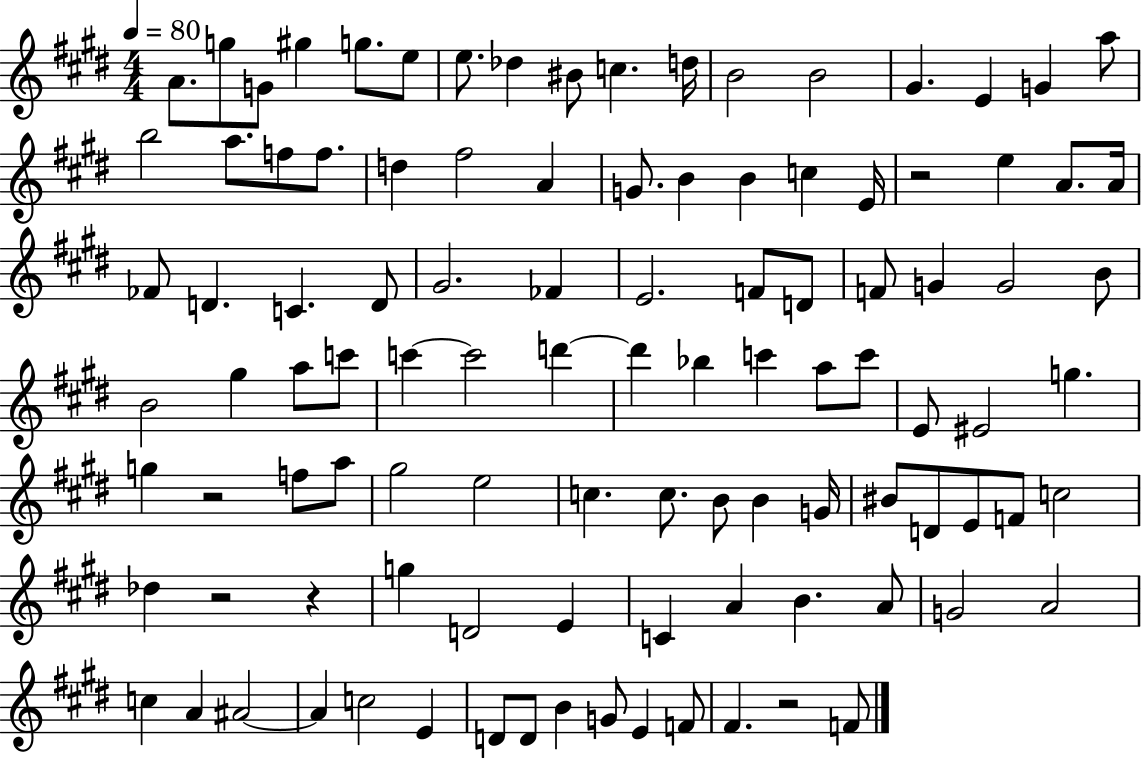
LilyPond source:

{
  \clef treble
  \numericTimeSignature
  \time 4/4
  \key e \major
  \tempo 4 = 80
  a'8. g''8 g'8 gis''4 g''8. e''8 | e''8. des''4 bis'8 c''4. d''16 | b'2 b'2 | gis'4. e'4 g'4 a''8 | \break b''2 a''8. f''8 f''8. | d''4 fis''2 a'4 | g'8. b'4 b'4 c''4 e'16 | r2 e''4 a'8. a'16 | \break fes'8 d'4. c'4. d'8 | gis'2. fes'4 | e'2. f'8 d'8 | f'8 g'4 g'2 b'8 | \break b'2 gis''4 a''8 c'''8 | c'''4~ c'''2 d'''4~ | d'''4 bes''4 c'''4 a''8 c'''8 | e'8 eis'2 g''4. | \break g''4 r2 f''8 a''8 | gis''2 e''2 | c''4. c''8. b'8 b'4 g'16 | bis'8 d'8 e'8 f'8 c''2 | \break des''4 r2 r4 | g''4 d'2 e'4 | c'4 a'4 b'4. a'8 | g'2 a'2 | \break c''4 a'4 ais'2~ | ais'4 c''2 e'4 | d'8 d'8 b'4 g'8 e'4 f'8 | fis'4. r2 f'8 | \break \bar "|."
}